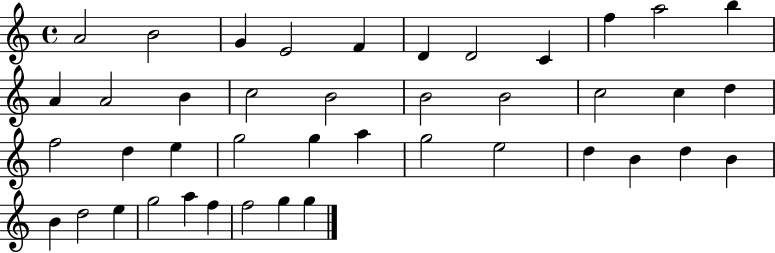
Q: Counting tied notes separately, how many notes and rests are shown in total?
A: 42